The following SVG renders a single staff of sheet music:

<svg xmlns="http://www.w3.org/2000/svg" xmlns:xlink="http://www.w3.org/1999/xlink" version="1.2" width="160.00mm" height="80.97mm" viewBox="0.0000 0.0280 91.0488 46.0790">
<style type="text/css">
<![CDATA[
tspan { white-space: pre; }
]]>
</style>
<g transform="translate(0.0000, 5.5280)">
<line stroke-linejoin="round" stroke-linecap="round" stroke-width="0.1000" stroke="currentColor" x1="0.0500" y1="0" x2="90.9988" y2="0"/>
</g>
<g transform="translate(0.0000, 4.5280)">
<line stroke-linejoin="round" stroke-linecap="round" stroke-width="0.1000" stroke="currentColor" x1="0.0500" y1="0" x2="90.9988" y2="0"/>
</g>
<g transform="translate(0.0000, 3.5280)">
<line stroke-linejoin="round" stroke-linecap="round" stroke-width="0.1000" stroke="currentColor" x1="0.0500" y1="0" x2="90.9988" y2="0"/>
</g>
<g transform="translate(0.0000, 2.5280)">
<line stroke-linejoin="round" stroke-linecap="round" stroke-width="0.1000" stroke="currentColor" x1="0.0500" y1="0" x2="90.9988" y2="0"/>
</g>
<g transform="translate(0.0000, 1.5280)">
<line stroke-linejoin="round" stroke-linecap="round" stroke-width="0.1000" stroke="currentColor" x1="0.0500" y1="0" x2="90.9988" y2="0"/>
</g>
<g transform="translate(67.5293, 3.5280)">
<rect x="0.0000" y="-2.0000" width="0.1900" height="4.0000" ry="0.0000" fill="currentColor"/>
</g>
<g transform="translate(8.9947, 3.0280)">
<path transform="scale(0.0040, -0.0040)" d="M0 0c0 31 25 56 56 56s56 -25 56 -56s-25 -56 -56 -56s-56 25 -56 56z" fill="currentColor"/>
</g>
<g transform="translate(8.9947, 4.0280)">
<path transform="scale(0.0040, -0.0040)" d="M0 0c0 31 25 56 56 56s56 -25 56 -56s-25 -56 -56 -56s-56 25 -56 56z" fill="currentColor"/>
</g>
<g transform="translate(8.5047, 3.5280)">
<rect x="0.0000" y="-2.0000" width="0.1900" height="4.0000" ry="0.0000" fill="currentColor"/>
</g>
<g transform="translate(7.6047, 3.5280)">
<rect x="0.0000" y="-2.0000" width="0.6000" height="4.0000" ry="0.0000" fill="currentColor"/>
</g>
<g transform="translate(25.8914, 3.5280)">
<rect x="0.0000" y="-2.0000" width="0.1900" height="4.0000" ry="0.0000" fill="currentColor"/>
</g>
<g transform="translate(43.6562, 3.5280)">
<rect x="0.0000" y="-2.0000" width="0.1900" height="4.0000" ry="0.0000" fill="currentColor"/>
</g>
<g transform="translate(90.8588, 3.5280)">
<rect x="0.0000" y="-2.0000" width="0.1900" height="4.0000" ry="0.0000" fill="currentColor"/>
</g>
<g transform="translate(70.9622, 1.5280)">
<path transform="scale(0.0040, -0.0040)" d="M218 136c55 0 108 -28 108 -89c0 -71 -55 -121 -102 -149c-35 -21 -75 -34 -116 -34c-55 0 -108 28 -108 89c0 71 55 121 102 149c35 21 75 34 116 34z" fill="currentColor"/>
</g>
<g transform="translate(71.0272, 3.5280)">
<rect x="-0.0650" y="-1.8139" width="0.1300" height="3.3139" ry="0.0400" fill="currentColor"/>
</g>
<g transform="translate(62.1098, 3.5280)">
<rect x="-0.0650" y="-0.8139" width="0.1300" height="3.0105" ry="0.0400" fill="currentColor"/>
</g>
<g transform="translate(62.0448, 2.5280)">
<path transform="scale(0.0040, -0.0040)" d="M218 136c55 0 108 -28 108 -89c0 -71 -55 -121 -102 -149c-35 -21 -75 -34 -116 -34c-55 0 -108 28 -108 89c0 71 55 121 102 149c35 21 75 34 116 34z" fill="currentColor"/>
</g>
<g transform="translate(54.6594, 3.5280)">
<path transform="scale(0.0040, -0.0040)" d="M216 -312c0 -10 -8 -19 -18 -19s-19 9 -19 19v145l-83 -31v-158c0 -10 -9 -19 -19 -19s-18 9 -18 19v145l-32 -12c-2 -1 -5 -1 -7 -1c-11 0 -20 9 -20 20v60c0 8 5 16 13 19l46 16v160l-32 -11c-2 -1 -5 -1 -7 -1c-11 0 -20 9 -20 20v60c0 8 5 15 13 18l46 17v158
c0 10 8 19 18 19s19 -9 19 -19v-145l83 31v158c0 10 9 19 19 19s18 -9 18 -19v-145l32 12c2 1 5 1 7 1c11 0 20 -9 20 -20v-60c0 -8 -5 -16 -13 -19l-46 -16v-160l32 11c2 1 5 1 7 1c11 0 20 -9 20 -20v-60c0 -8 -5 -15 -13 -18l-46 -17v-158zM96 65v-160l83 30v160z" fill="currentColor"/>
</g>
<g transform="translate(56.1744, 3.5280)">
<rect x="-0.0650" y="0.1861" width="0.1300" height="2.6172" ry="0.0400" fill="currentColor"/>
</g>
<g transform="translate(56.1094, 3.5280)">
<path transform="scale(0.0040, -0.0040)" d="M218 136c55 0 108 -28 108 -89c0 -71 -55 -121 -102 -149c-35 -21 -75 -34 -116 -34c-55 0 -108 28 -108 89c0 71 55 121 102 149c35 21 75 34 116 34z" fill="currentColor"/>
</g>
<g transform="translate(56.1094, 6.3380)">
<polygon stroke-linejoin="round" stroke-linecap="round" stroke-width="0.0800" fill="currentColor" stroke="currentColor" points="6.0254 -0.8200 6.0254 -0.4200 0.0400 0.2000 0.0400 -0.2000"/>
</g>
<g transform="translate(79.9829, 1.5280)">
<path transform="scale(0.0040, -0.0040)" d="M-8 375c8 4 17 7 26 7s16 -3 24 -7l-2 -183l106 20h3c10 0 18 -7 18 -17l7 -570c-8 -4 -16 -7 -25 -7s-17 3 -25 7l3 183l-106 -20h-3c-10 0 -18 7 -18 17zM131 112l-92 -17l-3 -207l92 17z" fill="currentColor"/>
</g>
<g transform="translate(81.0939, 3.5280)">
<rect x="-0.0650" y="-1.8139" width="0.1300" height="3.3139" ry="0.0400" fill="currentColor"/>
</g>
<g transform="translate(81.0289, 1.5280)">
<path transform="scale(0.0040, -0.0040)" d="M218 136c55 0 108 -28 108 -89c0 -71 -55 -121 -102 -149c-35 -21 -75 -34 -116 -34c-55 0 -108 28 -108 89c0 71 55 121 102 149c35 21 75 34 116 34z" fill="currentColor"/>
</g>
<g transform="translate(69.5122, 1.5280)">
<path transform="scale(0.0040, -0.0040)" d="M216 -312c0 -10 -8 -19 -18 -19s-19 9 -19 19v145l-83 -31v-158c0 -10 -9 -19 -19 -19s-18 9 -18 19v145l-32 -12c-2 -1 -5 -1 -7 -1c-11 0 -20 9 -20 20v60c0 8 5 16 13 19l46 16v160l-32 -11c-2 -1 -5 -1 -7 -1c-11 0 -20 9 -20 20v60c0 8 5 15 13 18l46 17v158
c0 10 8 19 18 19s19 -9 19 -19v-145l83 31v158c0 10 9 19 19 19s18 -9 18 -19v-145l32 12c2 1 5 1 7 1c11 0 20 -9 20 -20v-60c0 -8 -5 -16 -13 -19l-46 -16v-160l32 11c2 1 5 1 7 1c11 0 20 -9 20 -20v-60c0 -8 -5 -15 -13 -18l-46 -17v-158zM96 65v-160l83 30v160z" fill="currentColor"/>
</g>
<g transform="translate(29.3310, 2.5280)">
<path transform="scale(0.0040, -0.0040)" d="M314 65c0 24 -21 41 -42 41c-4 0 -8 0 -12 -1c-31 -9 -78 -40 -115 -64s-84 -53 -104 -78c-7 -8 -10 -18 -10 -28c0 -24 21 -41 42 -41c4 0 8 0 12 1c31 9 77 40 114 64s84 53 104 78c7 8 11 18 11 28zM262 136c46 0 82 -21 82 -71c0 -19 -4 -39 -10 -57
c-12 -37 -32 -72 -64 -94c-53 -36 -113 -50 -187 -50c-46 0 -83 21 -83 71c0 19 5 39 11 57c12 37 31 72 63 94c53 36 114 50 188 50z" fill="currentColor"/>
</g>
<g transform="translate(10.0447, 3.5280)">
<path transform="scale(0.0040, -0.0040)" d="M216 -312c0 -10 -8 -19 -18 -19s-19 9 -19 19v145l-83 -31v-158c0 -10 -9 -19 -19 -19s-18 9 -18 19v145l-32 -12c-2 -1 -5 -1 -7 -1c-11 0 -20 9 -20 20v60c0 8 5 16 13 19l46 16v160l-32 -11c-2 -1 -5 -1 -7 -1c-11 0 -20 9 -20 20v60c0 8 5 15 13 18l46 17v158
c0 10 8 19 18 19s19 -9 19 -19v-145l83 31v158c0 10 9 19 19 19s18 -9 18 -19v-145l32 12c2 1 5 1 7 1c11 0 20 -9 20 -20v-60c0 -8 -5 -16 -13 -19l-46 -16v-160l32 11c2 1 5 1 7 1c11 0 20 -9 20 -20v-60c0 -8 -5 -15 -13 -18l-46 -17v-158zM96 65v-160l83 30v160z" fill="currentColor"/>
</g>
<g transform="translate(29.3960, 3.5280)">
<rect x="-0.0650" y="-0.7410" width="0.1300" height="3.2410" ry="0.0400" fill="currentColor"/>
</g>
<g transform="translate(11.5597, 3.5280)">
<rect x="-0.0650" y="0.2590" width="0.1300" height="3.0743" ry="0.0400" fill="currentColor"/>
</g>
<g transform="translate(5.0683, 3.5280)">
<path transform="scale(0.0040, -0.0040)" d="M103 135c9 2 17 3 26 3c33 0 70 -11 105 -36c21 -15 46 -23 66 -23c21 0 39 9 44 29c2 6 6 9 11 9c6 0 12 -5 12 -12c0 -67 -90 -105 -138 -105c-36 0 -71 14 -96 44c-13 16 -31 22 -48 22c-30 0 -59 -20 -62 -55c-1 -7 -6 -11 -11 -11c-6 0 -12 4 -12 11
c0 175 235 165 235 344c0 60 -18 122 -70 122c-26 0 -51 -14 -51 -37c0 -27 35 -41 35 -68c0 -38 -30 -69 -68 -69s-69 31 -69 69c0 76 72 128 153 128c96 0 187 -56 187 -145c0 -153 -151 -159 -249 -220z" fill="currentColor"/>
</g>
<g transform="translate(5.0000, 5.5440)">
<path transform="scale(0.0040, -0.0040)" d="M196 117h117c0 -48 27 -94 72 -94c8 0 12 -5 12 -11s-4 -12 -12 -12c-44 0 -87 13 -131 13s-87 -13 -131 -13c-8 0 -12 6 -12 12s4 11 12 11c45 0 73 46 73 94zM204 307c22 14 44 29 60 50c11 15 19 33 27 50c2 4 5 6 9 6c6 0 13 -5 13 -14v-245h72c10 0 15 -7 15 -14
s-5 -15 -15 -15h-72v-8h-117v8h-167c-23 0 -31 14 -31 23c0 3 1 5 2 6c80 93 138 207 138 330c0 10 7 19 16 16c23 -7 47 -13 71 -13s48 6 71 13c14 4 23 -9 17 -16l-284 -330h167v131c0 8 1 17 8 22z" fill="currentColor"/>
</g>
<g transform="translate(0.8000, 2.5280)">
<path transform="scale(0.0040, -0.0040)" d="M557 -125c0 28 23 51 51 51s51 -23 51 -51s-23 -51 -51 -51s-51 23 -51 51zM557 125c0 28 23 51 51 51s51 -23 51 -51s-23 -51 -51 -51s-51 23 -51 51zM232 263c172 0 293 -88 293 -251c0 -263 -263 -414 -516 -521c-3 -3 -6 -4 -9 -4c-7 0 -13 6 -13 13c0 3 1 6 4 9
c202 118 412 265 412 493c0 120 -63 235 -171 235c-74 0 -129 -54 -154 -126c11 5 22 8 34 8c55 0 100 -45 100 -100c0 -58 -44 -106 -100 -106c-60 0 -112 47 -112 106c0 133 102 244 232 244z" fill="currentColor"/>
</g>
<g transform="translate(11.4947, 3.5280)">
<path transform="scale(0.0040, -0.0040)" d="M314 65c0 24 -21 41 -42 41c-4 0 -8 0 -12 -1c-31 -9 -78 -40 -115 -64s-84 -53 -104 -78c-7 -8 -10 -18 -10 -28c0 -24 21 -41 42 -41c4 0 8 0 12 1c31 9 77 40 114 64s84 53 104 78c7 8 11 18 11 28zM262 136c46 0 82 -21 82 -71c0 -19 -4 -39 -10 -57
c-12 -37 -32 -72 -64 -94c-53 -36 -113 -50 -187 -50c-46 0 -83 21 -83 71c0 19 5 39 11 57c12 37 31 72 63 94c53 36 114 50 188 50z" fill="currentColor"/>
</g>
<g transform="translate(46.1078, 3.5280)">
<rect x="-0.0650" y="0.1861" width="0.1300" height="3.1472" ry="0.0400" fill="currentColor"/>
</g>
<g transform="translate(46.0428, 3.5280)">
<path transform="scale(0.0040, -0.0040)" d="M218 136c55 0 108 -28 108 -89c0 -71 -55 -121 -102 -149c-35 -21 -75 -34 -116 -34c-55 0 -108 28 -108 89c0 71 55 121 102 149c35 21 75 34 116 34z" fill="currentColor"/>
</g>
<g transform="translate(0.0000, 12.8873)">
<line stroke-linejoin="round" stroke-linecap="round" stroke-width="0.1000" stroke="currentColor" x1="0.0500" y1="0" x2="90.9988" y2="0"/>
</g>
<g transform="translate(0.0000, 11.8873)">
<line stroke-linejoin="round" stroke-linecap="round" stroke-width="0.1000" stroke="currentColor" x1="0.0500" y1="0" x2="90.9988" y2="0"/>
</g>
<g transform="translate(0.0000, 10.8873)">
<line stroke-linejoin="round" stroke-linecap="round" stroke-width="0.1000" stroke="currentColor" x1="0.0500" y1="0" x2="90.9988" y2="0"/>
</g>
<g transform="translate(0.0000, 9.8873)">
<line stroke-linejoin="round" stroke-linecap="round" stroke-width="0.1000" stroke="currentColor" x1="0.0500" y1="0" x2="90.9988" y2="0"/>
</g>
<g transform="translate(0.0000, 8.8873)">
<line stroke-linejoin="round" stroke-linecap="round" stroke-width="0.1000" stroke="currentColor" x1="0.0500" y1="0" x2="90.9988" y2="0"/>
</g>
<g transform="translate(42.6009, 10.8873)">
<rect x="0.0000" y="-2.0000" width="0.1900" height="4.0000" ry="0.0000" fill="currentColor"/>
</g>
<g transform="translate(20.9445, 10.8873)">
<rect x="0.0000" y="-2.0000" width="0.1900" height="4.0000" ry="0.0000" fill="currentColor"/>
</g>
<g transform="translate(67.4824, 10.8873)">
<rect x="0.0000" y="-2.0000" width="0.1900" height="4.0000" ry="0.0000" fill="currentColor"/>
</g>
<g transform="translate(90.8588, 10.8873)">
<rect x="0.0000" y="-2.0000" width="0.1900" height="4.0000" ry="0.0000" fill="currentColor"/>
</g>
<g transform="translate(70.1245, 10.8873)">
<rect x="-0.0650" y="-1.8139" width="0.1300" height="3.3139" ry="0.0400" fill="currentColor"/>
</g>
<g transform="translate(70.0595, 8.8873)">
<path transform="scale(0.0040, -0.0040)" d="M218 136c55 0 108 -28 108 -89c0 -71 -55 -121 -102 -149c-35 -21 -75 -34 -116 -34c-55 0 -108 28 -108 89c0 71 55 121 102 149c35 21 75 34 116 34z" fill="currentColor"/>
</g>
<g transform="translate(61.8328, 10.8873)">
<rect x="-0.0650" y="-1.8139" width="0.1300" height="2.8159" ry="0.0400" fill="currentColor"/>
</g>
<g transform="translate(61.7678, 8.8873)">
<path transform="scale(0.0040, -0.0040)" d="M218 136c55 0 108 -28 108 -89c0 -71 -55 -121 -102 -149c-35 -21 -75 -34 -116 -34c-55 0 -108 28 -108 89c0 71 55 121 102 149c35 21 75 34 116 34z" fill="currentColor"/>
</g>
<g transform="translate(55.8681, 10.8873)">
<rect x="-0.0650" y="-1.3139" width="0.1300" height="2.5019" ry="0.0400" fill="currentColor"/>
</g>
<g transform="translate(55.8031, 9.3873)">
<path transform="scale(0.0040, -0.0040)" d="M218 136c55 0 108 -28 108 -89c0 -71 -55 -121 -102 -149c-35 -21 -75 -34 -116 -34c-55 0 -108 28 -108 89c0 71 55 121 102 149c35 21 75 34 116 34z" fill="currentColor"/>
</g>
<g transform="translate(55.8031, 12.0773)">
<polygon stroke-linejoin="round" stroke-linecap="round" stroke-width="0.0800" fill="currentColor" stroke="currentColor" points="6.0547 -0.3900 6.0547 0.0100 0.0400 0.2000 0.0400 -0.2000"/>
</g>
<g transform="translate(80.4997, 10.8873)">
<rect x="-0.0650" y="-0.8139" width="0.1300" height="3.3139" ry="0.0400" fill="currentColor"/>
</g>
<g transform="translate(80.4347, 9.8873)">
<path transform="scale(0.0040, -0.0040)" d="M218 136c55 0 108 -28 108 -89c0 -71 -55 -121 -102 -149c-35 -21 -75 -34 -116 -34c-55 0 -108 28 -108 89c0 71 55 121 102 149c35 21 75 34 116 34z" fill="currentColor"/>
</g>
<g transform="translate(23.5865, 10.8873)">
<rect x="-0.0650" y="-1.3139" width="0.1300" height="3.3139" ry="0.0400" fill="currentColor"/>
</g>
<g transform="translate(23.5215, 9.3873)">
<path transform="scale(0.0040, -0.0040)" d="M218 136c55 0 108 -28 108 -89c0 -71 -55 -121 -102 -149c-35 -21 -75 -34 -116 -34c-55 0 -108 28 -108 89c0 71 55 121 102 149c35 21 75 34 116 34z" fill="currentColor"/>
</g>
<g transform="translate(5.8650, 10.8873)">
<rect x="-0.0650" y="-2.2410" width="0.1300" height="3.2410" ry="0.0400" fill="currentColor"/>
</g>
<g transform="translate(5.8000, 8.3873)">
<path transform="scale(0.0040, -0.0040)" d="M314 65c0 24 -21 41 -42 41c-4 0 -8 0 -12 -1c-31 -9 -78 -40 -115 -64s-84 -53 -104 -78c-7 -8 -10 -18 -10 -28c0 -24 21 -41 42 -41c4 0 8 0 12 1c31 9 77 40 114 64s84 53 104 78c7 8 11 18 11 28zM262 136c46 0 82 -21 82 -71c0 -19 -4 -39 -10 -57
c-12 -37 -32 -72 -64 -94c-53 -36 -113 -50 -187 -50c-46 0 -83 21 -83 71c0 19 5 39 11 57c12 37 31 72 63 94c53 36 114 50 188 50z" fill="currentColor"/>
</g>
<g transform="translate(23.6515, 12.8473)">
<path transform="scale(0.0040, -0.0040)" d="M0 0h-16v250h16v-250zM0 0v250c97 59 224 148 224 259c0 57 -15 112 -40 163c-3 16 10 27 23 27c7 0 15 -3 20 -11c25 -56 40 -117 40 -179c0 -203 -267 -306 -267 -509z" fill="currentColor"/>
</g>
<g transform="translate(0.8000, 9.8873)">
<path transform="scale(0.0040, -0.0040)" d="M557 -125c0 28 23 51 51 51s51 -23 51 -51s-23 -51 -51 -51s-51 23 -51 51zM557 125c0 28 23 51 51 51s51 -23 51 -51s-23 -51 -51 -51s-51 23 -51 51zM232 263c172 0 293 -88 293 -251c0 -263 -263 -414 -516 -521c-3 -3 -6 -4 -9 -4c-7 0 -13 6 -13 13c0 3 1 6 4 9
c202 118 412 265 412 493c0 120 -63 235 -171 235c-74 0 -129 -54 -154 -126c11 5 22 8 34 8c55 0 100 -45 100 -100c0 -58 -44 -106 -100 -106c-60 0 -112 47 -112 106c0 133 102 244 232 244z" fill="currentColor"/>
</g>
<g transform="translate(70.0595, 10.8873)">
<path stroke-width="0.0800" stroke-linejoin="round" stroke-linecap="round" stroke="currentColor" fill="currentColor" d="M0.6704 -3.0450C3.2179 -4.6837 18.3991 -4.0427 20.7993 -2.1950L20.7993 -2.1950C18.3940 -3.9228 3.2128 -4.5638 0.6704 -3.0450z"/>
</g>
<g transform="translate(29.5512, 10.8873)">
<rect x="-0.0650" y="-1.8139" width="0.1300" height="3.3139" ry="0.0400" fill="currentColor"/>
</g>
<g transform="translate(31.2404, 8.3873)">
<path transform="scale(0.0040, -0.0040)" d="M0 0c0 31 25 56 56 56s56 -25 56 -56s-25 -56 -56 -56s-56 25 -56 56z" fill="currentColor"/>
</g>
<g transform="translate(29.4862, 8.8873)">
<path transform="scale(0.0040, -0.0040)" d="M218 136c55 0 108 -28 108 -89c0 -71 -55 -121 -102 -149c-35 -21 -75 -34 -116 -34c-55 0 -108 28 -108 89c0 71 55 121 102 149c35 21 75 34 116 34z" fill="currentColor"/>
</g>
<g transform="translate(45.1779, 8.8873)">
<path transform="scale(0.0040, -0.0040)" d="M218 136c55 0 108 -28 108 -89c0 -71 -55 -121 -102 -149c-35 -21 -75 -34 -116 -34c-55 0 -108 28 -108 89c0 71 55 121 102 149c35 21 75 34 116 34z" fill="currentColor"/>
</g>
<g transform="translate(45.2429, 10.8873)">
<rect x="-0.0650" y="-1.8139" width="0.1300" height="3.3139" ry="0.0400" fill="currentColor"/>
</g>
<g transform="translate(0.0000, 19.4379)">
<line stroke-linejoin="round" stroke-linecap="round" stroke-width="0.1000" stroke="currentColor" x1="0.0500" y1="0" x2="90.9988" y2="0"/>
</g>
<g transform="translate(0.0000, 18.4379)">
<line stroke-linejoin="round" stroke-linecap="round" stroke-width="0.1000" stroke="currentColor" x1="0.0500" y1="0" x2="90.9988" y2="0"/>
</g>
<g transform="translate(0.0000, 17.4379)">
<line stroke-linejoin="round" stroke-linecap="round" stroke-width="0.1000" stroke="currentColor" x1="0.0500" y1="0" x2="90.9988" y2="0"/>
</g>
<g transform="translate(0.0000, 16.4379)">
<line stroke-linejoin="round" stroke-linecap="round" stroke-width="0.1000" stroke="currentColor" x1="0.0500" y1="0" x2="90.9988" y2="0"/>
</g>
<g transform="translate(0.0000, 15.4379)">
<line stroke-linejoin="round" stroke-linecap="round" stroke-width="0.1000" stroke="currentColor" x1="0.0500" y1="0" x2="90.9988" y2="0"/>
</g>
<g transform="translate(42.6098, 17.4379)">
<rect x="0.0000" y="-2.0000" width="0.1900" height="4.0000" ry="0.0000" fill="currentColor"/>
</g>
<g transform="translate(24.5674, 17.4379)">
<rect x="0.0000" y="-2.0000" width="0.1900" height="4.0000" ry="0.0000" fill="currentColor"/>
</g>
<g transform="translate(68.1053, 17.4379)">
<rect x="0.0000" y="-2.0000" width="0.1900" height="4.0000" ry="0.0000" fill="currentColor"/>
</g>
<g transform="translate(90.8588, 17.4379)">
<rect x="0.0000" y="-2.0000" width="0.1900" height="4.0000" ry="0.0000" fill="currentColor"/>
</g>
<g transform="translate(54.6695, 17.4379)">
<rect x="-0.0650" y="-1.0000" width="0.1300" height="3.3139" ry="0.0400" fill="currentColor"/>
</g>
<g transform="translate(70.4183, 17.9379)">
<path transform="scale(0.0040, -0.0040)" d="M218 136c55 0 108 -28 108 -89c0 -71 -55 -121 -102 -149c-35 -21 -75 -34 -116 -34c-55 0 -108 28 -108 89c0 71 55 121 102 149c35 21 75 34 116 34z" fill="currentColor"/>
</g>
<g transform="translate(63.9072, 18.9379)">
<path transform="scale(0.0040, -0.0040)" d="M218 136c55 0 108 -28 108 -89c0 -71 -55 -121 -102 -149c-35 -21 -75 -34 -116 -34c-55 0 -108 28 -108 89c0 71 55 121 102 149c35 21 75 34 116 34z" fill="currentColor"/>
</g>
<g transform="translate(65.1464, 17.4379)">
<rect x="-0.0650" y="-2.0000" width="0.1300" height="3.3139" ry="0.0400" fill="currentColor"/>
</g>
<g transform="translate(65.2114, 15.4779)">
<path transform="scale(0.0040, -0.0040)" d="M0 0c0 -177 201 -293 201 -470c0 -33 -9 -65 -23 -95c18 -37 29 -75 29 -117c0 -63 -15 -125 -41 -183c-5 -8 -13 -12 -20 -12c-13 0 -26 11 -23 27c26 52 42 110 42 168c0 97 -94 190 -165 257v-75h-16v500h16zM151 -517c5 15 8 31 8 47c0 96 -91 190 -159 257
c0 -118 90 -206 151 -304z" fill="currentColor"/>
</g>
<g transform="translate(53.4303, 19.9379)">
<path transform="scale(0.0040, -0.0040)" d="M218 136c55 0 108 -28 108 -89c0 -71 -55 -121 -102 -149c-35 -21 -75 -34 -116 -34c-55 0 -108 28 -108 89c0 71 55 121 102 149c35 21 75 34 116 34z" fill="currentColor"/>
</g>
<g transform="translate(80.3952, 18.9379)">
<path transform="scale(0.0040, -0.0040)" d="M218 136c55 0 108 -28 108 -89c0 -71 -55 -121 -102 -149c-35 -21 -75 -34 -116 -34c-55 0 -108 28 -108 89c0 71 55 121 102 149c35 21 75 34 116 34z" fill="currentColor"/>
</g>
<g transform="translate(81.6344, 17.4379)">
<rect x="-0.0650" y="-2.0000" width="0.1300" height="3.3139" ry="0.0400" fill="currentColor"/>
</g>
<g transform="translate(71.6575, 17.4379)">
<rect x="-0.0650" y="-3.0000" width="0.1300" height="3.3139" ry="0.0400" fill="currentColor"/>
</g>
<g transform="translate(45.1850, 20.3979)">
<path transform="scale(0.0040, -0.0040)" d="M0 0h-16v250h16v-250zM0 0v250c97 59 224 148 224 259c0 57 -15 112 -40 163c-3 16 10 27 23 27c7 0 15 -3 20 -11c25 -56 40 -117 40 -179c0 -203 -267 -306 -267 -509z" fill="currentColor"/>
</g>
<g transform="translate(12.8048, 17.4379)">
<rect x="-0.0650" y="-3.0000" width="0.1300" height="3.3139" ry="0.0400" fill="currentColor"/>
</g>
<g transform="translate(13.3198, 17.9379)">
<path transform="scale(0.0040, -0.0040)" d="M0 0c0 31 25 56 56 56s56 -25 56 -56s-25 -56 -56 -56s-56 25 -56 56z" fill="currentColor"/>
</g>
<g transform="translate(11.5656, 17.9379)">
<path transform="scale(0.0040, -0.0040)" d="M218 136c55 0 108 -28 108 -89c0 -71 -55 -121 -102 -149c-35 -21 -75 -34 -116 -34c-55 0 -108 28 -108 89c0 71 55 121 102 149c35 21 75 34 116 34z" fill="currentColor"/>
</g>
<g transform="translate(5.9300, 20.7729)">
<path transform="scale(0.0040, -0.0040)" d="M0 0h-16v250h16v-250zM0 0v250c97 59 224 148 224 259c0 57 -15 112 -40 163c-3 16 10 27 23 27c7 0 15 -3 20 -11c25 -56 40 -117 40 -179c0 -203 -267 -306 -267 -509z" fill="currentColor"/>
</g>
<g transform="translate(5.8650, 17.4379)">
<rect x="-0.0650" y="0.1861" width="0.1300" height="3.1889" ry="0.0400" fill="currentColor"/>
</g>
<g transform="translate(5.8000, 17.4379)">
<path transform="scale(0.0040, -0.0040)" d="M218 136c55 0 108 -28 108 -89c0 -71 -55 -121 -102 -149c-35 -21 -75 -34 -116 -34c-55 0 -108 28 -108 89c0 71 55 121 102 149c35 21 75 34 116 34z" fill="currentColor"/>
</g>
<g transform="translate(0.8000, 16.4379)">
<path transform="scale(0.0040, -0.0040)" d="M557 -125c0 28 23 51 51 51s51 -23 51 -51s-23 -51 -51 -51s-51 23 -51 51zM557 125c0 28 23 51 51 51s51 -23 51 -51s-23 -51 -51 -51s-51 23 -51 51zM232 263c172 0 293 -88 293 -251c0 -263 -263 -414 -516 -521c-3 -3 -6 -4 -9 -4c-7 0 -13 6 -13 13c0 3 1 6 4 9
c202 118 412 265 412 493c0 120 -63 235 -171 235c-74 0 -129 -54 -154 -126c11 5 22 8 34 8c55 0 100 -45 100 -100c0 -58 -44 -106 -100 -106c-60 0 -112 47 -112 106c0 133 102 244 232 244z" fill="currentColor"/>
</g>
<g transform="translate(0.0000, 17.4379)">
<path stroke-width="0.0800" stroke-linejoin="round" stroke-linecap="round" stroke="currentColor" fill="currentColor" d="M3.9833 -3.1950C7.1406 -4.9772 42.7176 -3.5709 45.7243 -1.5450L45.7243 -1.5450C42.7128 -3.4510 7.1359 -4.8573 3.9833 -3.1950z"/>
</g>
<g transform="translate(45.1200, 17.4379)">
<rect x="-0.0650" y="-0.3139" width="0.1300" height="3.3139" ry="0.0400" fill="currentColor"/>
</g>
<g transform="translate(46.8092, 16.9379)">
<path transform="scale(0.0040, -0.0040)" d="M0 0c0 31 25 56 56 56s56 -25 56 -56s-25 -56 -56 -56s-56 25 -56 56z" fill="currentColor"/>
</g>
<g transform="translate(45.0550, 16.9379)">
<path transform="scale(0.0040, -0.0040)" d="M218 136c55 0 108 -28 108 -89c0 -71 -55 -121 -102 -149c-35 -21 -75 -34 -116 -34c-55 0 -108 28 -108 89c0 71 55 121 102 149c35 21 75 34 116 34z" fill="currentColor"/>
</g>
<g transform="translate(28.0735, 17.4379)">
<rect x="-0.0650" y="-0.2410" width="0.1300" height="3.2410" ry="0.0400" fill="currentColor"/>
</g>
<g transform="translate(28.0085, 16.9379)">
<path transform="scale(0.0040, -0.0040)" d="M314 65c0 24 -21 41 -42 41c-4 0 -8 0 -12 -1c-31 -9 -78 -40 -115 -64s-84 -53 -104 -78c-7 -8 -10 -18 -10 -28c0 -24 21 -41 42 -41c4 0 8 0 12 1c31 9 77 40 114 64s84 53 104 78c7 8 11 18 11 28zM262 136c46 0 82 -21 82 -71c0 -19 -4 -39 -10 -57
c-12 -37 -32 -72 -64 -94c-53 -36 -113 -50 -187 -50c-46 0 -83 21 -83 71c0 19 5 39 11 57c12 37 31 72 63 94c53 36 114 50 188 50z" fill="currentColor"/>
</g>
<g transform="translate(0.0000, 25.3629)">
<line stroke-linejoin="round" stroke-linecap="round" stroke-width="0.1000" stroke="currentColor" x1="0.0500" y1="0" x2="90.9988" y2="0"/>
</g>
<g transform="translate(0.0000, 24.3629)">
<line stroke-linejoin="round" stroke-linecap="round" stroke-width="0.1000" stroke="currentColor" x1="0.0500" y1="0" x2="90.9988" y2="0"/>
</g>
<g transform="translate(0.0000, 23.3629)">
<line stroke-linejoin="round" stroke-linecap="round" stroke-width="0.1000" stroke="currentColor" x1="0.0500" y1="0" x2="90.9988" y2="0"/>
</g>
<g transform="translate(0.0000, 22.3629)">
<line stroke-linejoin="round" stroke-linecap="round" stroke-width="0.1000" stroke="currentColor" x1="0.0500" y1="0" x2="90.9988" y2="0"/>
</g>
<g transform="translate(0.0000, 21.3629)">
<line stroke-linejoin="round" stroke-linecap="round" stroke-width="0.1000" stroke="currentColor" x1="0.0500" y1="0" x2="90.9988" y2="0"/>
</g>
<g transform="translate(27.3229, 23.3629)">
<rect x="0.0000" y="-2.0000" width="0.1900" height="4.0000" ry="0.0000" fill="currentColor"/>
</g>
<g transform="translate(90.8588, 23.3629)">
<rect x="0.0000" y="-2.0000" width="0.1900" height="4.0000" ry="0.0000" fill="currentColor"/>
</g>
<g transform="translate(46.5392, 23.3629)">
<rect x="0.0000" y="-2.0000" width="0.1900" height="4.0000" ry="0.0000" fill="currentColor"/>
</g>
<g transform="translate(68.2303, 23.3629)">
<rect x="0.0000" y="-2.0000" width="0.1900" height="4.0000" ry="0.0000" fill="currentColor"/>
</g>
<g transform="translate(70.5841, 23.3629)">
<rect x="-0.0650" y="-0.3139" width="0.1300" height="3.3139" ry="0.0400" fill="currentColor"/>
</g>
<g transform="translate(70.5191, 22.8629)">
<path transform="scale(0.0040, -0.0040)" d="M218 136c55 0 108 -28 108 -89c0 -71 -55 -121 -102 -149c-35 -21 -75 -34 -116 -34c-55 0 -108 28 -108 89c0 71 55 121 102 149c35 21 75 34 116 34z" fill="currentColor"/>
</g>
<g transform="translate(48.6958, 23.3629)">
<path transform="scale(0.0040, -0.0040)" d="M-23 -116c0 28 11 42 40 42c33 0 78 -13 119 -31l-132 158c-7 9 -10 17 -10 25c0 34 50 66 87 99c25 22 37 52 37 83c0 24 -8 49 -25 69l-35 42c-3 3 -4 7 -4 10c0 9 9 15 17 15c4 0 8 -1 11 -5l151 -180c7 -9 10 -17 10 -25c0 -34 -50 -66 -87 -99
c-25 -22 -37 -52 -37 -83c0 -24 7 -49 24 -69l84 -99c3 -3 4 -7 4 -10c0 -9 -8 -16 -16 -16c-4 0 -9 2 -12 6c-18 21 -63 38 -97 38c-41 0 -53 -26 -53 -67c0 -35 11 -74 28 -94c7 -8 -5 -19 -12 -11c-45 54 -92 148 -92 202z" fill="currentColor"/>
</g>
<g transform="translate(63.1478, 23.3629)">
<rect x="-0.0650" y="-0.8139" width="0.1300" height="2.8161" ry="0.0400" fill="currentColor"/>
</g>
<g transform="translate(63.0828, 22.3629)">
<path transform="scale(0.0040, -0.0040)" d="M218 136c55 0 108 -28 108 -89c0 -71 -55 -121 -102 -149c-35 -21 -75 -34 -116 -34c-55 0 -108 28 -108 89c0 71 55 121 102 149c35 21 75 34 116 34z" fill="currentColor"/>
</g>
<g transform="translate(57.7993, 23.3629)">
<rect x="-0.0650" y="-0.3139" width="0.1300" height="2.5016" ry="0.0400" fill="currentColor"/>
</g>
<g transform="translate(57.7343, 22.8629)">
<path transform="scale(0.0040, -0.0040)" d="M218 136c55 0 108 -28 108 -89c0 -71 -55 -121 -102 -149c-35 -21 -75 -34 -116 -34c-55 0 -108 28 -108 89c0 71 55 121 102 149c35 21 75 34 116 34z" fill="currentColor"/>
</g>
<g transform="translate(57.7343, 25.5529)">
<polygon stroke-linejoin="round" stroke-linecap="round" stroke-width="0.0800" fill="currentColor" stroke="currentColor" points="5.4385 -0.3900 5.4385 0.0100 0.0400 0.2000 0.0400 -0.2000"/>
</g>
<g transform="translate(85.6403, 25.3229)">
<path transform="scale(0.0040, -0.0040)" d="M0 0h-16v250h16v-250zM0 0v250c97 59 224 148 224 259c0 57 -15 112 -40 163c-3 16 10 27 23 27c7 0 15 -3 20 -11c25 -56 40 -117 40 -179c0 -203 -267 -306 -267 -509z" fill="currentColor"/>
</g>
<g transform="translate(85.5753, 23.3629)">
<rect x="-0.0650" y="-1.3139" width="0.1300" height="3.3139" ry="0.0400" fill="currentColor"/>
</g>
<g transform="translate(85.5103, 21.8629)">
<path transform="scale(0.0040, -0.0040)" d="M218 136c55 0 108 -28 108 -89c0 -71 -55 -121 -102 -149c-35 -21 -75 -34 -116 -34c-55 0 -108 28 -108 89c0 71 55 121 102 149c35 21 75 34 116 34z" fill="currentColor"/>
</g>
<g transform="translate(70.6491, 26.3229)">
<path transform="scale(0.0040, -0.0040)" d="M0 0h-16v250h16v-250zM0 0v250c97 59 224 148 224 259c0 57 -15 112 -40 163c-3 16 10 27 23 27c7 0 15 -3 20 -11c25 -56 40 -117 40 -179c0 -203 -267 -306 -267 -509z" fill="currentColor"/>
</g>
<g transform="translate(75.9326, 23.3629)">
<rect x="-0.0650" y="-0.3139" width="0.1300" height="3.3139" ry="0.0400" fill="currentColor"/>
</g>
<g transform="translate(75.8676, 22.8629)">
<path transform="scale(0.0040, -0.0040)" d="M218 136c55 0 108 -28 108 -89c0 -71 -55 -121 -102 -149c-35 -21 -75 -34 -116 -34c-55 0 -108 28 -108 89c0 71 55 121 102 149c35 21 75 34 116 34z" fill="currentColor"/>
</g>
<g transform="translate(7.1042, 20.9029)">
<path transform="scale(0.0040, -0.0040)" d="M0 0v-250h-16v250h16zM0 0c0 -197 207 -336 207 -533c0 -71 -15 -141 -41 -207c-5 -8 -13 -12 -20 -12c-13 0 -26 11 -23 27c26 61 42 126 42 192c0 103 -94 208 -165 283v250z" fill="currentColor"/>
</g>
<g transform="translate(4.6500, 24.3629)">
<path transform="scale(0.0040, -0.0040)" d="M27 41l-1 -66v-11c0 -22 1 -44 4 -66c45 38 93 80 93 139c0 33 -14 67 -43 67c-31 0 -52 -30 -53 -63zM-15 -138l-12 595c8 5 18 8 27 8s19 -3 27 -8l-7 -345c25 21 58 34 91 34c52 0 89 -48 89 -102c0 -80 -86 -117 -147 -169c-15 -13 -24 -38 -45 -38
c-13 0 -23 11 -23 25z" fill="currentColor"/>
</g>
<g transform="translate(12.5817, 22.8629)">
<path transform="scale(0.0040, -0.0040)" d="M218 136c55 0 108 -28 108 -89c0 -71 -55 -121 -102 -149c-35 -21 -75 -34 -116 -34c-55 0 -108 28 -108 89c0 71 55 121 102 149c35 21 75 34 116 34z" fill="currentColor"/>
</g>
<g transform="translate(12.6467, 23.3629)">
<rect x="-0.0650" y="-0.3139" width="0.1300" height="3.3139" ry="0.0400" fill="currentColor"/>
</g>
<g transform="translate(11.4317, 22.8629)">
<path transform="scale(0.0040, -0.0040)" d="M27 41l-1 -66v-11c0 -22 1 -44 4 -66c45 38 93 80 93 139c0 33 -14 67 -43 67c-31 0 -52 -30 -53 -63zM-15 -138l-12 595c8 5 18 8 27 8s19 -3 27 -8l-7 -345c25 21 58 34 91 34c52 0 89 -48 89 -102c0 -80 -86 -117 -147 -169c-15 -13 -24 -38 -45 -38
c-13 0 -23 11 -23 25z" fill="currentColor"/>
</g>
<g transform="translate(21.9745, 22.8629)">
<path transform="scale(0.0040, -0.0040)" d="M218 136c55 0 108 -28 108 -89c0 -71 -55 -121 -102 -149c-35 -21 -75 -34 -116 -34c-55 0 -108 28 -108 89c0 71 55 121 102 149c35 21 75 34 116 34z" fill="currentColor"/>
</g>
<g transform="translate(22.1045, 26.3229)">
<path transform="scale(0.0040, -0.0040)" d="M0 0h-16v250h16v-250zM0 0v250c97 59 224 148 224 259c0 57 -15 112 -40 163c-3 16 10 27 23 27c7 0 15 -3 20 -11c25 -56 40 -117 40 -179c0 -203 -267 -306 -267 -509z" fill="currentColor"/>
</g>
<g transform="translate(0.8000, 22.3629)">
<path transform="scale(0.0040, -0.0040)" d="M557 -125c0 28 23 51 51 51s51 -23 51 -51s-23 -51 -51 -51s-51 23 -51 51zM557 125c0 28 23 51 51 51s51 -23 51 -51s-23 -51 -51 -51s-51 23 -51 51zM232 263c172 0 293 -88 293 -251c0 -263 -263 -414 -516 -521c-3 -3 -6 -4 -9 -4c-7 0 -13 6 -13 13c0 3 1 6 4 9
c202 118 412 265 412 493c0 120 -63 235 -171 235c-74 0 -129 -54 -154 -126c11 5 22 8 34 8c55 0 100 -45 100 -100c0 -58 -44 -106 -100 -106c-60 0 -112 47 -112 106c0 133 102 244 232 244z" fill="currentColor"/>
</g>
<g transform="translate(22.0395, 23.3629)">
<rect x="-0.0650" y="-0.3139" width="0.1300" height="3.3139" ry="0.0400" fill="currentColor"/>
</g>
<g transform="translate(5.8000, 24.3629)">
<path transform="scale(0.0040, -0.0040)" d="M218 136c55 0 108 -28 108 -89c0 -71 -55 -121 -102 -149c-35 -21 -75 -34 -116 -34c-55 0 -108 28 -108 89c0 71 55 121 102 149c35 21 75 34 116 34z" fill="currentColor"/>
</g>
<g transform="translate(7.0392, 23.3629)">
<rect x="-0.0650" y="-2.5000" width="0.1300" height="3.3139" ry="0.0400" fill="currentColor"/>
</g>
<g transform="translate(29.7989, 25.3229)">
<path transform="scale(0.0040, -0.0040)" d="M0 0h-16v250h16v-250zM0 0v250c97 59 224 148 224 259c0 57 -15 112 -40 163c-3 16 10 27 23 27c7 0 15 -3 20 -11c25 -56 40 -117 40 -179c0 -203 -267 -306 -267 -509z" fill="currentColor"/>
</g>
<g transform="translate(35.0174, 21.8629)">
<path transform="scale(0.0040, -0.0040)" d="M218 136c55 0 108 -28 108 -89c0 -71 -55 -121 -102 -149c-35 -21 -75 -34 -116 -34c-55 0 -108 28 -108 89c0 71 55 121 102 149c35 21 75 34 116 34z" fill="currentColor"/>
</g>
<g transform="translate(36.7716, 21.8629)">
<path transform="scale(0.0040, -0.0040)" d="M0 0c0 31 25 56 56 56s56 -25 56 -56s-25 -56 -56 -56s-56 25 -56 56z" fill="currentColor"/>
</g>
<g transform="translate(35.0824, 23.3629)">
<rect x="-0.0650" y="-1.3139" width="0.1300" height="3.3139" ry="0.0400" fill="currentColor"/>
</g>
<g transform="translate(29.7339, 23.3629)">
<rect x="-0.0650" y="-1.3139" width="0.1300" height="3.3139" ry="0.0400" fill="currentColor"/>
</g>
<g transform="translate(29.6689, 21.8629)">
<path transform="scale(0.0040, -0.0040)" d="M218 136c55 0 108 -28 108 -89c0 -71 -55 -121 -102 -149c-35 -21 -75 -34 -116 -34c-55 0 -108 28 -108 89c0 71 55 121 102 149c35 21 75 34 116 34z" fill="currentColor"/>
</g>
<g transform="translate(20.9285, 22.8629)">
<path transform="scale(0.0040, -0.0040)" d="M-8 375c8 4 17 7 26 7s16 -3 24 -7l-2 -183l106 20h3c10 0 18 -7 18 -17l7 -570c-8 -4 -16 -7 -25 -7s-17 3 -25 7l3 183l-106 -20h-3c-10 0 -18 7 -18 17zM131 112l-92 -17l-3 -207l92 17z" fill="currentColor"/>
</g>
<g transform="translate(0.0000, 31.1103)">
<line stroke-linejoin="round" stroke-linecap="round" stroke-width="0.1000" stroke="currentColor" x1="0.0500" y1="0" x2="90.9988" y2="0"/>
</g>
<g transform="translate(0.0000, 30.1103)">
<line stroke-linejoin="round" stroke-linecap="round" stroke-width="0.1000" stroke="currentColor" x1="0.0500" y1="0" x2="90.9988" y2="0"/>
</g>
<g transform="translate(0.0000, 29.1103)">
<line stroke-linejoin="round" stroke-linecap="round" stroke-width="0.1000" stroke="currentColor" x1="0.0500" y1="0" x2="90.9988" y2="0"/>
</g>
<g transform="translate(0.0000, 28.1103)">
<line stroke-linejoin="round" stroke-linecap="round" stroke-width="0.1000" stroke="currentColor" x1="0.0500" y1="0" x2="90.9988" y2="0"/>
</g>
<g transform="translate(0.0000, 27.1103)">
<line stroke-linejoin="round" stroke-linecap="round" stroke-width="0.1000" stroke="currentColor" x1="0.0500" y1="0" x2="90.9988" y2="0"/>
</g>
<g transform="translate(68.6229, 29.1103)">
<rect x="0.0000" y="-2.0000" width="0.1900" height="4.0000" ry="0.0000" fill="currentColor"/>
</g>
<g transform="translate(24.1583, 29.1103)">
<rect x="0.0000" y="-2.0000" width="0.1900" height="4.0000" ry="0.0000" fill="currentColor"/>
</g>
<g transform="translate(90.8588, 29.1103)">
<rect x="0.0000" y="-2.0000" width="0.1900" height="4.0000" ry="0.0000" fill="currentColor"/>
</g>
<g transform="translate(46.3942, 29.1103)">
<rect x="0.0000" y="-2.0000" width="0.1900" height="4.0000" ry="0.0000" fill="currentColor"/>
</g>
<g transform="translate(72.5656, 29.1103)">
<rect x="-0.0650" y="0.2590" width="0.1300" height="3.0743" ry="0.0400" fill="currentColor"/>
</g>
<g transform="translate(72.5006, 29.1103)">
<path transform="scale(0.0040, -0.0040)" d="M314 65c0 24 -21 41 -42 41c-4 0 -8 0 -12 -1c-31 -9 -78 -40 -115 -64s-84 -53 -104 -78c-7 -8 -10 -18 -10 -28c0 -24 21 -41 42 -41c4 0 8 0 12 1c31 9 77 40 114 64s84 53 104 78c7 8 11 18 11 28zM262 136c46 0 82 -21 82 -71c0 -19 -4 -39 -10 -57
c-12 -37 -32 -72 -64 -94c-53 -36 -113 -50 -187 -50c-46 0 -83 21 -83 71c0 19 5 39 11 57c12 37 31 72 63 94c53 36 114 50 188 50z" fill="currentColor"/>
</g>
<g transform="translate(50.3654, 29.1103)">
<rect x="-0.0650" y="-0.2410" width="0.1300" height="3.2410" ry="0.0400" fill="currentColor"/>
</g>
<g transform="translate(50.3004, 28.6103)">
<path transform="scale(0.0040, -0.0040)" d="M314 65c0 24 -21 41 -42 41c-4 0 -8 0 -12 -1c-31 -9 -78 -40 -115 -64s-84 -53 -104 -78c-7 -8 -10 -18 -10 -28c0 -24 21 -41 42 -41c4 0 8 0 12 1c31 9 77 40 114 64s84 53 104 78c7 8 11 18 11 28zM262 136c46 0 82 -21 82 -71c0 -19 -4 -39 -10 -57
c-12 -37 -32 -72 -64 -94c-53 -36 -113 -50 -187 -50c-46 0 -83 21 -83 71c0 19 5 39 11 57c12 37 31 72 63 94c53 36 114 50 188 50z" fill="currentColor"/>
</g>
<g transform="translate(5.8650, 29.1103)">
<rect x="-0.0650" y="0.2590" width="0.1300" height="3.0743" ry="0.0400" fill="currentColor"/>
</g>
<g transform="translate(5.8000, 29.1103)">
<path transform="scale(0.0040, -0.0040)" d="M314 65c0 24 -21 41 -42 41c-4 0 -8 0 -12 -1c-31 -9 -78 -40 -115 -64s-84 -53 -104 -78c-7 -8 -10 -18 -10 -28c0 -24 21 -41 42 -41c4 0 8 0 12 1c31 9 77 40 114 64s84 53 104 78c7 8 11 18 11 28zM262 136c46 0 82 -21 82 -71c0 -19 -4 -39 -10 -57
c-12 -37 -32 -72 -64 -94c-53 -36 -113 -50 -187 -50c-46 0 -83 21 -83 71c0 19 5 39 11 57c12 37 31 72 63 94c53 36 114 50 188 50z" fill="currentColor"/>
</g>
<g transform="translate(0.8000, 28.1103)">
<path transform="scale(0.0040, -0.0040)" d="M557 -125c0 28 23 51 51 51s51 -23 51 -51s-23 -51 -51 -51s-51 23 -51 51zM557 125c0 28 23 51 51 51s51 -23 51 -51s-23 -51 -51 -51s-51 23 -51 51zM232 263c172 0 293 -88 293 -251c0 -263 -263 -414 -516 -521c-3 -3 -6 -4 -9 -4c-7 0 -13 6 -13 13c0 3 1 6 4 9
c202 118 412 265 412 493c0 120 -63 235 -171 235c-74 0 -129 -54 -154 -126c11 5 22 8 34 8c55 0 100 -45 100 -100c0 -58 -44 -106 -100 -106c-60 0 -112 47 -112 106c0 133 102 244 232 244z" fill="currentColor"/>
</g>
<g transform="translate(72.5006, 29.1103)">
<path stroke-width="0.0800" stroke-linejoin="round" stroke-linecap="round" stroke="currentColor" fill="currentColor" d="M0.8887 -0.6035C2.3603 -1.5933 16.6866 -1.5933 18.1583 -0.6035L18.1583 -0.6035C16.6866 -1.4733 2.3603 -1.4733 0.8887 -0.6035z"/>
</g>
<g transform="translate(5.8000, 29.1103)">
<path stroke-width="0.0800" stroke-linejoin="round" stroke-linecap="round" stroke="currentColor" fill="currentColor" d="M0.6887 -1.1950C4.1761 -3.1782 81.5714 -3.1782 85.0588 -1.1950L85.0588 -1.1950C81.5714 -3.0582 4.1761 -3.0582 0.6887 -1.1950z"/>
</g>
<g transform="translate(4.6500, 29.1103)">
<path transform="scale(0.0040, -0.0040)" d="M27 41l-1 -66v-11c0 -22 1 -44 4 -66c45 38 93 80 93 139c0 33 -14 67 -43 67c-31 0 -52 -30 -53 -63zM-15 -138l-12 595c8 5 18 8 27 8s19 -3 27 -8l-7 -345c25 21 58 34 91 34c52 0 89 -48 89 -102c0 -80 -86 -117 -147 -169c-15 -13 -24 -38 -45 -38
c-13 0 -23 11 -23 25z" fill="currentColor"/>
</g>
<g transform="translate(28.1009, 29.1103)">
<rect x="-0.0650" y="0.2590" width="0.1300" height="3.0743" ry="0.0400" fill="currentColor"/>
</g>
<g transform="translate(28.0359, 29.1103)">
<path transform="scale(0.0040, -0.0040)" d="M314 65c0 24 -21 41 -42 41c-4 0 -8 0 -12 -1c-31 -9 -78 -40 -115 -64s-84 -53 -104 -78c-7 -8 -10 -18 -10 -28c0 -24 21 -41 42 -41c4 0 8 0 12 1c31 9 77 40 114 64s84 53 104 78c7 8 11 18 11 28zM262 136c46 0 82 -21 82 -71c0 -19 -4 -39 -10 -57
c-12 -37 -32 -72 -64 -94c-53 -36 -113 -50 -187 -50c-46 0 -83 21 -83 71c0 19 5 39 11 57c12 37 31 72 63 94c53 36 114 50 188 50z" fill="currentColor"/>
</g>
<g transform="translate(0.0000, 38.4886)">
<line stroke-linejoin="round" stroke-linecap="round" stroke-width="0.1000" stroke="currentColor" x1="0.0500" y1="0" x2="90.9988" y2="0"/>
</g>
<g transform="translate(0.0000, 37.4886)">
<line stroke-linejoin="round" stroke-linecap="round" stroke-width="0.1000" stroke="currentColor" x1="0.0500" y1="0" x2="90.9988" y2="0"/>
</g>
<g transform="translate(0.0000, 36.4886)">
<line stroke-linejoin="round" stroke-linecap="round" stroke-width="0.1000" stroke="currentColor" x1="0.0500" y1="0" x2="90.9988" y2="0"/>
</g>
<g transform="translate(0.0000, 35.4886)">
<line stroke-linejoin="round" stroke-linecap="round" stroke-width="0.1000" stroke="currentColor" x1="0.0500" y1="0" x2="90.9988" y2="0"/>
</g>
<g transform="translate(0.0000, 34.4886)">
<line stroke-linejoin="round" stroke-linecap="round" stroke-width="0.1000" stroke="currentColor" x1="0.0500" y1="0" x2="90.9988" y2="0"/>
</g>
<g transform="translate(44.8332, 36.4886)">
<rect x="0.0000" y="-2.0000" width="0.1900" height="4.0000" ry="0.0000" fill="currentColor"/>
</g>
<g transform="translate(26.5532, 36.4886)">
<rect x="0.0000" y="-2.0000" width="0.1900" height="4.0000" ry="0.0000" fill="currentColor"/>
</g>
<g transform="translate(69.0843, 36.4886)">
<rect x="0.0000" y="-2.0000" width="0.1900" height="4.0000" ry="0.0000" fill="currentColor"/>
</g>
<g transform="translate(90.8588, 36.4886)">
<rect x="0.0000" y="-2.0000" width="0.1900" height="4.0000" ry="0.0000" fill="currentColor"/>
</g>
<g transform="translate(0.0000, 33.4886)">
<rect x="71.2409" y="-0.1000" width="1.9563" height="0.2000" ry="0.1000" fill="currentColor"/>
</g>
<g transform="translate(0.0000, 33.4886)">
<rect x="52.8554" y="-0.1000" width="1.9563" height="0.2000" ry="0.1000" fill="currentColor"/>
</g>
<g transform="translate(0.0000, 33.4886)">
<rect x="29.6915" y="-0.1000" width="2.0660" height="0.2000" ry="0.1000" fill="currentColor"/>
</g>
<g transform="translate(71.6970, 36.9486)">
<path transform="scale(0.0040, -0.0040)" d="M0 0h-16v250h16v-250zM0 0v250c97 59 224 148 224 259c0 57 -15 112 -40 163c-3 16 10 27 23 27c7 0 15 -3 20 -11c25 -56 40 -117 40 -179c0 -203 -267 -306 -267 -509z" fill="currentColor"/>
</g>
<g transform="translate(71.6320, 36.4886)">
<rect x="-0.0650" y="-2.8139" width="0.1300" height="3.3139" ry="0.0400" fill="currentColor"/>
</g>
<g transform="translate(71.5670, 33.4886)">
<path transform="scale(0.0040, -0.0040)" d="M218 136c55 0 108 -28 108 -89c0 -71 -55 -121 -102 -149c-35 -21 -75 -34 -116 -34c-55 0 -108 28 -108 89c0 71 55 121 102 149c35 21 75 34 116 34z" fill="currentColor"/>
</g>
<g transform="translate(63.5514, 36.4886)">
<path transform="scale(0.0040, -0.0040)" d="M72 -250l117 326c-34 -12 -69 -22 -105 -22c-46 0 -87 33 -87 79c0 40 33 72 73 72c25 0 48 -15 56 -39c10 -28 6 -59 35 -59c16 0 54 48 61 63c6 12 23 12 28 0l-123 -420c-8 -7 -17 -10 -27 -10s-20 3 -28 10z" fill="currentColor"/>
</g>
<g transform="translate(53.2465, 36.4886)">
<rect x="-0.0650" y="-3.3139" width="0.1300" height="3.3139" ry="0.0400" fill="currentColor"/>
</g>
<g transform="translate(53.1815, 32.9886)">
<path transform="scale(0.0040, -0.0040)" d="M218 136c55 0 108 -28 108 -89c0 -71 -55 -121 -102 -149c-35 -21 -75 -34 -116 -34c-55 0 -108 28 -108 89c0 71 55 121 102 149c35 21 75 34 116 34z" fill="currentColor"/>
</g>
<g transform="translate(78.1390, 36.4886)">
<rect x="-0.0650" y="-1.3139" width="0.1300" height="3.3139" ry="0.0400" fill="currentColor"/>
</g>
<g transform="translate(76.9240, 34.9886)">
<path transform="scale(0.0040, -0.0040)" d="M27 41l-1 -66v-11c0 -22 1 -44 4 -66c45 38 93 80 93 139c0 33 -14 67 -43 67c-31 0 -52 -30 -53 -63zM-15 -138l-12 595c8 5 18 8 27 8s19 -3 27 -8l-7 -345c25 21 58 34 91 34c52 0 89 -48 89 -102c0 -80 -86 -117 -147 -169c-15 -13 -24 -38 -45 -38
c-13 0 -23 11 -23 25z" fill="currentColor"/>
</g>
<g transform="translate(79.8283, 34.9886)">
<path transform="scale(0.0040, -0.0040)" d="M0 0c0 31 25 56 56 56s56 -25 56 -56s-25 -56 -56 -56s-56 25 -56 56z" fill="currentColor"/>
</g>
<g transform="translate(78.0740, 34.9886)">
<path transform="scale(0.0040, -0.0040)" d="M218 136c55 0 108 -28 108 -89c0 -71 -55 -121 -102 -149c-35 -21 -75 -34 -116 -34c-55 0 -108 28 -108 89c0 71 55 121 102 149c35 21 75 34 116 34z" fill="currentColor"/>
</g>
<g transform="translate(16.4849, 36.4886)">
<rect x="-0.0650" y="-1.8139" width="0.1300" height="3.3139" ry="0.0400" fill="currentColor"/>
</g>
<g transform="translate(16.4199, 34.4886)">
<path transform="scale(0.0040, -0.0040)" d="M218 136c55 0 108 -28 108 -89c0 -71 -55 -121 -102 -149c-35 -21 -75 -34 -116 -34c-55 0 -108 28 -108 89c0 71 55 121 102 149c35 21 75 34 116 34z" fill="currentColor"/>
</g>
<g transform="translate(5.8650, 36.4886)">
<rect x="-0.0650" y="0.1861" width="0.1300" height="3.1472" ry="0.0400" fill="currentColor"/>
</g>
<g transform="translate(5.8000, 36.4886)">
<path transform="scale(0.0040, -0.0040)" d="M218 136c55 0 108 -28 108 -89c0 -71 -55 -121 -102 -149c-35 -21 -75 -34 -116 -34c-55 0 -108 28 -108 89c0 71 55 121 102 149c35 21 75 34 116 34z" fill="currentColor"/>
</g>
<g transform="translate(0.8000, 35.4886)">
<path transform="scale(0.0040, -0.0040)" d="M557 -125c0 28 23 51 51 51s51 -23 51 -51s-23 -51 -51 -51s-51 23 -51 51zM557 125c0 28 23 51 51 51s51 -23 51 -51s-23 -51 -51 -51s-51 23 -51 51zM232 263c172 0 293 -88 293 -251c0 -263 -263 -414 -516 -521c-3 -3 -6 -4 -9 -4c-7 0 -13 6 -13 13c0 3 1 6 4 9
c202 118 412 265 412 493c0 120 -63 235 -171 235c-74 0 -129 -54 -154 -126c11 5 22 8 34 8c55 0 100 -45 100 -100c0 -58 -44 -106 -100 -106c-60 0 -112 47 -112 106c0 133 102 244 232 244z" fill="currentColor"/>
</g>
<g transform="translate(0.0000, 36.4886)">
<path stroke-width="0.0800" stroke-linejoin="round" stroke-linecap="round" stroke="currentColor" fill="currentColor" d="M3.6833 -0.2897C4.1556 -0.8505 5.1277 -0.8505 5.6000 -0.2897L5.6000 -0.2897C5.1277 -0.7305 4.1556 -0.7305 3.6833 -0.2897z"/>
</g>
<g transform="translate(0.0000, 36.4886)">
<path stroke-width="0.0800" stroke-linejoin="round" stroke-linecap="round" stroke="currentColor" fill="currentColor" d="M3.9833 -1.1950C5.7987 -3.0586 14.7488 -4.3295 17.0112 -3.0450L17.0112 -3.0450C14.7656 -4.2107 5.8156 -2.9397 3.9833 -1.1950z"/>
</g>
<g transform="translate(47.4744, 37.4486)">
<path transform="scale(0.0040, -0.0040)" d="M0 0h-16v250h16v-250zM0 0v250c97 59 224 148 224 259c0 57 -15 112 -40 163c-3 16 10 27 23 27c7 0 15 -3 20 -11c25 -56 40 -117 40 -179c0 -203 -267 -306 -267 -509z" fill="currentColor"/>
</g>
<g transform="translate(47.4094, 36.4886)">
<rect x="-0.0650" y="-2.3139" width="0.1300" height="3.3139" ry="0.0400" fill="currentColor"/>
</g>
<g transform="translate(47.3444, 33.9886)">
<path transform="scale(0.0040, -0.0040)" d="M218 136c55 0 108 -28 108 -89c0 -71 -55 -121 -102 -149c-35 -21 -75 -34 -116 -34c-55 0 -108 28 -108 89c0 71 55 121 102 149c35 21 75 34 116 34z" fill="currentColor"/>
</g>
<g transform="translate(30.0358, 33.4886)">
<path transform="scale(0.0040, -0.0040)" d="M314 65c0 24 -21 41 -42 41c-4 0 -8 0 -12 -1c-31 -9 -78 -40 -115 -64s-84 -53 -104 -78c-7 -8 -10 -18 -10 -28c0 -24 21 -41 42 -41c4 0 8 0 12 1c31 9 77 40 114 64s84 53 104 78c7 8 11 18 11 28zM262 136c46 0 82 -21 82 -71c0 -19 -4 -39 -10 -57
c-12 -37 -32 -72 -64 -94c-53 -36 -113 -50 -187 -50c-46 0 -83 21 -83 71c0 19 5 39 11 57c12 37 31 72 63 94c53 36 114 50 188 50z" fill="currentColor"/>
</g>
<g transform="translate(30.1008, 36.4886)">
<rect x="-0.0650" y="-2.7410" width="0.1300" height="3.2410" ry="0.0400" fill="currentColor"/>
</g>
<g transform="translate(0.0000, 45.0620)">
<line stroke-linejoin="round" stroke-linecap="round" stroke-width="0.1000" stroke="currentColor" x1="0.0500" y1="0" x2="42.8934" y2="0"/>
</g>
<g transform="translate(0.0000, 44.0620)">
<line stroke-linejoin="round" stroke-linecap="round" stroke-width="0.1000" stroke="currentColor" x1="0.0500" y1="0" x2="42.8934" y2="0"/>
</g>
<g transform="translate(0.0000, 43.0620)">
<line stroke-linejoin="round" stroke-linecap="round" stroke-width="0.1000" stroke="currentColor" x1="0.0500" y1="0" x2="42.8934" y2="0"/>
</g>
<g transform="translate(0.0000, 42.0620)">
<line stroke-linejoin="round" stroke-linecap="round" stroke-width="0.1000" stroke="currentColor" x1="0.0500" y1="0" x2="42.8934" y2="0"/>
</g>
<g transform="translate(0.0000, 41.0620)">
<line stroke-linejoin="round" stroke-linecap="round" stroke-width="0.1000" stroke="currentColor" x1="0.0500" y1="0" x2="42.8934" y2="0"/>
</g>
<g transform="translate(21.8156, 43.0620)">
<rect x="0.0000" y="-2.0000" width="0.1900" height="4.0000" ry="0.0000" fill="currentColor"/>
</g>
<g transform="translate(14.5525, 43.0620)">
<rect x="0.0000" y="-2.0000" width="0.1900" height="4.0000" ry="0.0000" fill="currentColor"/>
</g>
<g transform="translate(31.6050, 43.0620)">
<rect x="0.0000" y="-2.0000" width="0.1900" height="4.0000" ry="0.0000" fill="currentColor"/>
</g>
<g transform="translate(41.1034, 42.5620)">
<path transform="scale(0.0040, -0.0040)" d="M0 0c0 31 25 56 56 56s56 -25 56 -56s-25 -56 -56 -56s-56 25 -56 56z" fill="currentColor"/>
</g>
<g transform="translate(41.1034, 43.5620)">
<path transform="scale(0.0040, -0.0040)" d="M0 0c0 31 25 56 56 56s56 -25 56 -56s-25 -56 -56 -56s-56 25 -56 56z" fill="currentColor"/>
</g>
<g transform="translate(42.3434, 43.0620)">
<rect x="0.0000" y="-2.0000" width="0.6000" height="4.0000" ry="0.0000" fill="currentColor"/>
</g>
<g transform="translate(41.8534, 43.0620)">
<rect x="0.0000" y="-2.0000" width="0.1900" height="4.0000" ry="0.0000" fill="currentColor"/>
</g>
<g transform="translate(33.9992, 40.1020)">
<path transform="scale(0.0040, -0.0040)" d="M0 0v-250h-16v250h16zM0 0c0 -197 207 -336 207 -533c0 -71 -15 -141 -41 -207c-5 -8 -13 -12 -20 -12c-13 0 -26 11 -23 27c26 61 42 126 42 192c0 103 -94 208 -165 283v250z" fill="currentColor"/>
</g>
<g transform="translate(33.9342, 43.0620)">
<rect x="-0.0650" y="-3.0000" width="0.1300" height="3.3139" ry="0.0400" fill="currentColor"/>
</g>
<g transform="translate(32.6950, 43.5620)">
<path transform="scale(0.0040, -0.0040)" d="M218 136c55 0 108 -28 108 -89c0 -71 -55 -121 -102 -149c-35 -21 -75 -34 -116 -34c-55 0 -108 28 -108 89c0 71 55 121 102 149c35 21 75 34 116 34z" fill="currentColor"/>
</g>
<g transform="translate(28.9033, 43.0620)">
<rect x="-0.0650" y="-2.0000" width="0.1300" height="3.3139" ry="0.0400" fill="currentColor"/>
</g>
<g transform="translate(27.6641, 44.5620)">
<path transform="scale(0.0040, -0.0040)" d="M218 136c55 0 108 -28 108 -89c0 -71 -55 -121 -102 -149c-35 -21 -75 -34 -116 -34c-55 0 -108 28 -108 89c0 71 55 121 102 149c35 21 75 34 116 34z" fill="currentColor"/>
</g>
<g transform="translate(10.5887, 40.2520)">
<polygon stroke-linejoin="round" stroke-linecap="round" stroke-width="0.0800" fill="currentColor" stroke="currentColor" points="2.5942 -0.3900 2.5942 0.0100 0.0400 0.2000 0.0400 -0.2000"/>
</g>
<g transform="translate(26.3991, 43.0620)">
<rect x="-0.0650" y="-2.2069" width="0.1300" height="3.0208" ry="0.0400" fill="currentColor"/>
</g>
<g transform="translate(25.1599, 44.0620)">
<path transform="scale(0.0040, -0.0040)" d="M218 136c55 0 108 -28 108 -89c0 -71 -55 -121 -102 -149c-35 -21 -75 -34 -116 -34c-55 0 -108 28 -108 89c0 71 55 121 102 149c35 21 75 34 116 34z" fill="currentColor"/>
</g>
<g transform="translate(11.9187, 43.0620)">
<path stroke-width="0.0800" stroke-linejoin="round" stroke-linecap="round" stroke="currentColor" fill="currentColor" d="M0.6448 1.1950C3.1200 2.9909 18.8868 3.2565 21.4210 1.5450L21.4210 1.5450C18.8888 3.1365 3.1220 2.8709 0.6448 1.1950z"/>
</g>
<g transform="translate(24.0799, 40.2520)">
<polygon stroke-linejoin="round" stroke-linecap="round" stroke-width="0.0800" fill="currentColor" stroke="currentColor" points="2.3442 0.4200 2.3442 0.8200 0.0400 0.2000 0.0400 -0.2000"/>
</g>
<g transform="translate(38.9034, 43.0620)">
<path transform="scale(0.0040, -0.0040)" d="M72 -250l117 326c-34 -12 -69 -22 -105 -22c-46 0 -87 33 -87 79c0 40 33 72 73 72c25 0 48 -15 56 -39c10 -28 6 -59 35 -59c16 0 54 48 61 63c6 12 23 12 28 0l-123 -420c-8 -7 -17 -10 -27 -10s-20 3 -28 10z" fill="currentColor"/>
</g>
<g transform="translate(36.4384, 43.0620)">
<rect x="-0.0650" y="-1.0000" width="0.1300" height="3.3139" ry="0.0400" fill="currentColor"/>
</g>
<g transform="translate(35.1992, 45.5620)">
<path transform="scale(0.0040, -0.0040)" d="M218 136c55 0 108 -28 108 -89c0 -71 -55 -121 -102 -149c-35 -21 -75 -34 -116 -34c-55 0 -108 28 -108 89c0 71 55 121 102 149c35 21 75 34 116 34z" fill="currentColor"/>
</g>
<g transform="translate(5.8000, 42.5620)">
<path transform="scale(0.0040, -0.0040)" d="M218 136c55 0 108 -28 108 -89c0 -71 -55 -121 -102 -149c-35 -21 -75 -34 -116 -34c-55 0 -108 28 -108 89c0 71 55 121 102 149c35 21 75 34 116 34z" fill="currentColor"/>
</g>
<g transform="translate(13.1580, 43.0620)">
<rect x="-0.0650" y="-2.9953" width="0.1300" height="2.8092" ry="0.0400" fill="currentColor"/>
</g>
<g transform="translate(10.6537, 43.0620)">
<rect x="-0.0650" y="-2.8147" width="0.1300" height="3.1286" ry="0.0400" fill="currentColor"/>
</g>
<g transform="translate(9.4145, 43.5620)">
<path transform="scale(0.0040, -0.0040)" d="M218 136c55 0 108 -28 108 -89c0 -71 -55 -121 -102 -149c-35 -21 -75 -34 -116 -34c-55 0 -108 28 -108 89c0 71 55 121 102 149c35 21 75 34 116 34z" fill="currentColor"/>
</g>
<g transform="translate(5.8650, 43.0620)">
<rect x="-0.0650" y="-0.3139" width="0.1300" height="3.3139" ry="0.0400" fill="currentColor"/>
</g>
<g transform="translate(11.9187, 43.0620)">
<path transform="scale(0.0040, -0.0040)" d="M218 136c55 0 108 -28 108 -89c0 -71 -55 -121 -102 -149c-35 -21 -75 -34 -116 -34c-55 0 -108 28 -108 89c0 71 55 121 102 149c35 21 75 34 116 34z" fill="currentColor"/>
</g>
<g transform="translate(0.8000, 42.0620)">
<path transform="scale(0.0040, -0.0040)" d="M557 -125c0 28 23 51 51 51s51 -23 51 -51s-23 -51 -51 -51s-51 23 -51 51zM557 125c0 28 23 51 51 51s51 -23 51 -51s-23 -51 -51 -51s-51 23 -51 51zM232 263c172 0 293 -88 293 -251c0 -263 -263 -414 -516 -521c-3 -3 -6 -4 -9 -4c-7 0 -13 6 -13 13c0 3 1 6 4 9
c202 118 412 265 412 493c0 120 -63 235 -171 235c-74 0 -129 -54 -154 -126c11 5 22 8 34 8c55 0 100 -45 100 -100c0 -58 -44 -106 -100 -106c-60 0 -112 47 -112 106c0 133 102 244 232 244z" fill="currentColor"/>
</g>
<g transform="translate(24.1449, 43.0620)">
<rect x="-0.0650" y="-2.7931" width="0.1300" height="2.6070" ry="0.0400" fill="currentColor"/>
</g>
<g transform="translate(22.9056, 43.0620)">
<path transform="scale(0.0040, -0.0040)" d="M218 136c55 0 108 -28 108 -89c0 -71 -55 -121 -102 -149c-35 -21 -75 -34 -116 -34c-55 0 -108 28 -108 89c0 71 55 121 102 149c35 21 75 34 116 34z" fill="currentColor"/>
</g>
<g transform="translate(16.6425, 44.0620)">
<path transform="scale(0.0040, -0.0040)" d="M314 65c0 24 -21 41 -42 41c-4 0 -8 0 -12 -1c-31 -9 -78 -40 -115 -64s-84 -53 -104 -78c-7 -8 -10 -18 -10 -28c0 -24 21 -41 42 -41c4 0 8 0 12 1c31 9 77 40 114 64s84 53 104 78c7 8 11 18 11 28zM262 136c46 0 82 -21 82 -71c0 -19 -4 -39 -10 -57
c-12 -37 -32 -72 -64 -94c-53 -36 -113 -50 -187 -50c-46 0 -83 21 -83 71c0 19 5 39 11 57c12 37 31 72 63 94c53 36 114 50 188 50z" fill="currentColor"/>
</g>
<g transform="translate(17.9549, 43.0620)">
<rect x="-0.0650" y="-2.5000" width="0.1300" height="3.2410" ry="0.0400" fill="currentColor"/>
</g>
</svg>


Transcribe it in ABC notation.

X:1
T:
M:2/4
L:1/8
K:C clef=bass
|: ^D,4 | F,4 | D,2 ^D, F, | ^A,2 =A,2 |
B,4 | G, A,3 | A,2 G, A, | (A,2 F,2 |
D, C,3 | E,4 | E,3/2) F,,2 A,,/2 | C,2 A,,2 |
_B,, _E,2 =E, | G, G,3 | z2 E, F, | E, E,2 G, |
(_D,4 | D,4 | E,4 | D,4- |
D,2 A,2) | C4 | B, D2 z | C _G,3 |
E,2 C, (D, | B,,4 | D, B,, A,,2 | C,) F,,2 z :|